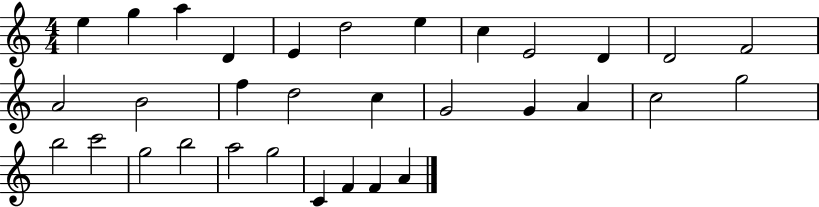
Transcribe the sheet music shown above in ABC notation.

X:1
T:
M:4/4
L:1/8
K:C
e2 g2 a2 D2 | E2 d4 e2 | c2 E4 D2 | D4 F4 |
A4 B4 | f2 d4 c2 | G4 G2 A2 | c4 g4 |
b4 c'4 | g4 b4 | a4 g4 | C2 F2 F2 A2 |]